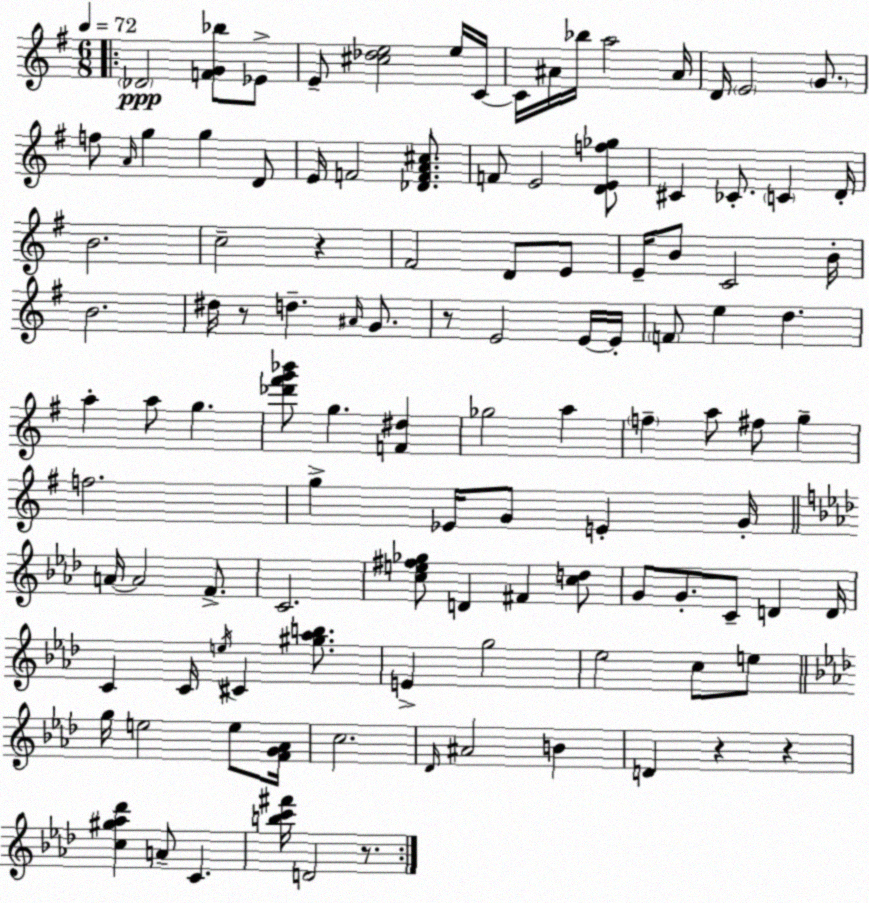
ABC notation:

X:1
T:
M:6/8
L:1/8
Q:1/4=72
K:Em
|: !ppp!_D4 [=FG_b] !accent!_E | !tenuto!E [^c_de]4 e/2 =C/2- | C/2 ^A/2 _b/2 =a4 ^A/2 | D/2 E4 G3/2 |
=f {A/2} g2 g2 D | E/2 =F4 [_D=FA^c]3/2 | =F E4 [DE=f_g] | ^C2 ._C3/2 =C2 .D/2 |
B6 | !tenuto!c4 z2 | F4 D E | !tenuto!E/2 B C4 .B/2 |
B6 | ^d/2 z !tenuto!=d3 {^A/2} G3/2 | z E4 E/2- .E/2 | =F e2 d3 |
.a2 a g3 | [_d'f'g'_b'] g3 [=F^d]2 | _g4 a2 | !tenuto!=f2 a ^f !tenuto!g2 |
=f6 | !accent!g2 _E/2 G .=E2 .G/2 ||
K:Ab
=A/2- =A4 !accent!F3/2 | C6 | [c=e^f_g] =D2 ^F2 [c=d] | G .G3/2 !tenuto!C =D2 =D/2 |
C2 C/2 {/=e/2} ^C2 [^ga=b]3/2 | !accent!=E2 g4 | e4 c =e ||
K:Ab
g/2 =e4 =e [FGA]/2 | c6 | {D/2} ^A4 =B2 | =D2 z2 z2 |
[c^gad']2 !tenuto!=A C3 | [=bc'^f']/2 =D4 z3/2 :|